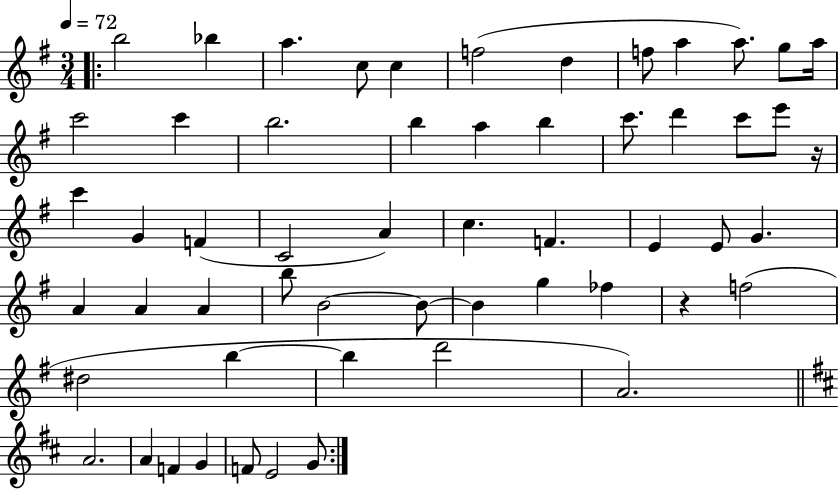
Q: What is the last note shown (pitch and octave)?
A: G4